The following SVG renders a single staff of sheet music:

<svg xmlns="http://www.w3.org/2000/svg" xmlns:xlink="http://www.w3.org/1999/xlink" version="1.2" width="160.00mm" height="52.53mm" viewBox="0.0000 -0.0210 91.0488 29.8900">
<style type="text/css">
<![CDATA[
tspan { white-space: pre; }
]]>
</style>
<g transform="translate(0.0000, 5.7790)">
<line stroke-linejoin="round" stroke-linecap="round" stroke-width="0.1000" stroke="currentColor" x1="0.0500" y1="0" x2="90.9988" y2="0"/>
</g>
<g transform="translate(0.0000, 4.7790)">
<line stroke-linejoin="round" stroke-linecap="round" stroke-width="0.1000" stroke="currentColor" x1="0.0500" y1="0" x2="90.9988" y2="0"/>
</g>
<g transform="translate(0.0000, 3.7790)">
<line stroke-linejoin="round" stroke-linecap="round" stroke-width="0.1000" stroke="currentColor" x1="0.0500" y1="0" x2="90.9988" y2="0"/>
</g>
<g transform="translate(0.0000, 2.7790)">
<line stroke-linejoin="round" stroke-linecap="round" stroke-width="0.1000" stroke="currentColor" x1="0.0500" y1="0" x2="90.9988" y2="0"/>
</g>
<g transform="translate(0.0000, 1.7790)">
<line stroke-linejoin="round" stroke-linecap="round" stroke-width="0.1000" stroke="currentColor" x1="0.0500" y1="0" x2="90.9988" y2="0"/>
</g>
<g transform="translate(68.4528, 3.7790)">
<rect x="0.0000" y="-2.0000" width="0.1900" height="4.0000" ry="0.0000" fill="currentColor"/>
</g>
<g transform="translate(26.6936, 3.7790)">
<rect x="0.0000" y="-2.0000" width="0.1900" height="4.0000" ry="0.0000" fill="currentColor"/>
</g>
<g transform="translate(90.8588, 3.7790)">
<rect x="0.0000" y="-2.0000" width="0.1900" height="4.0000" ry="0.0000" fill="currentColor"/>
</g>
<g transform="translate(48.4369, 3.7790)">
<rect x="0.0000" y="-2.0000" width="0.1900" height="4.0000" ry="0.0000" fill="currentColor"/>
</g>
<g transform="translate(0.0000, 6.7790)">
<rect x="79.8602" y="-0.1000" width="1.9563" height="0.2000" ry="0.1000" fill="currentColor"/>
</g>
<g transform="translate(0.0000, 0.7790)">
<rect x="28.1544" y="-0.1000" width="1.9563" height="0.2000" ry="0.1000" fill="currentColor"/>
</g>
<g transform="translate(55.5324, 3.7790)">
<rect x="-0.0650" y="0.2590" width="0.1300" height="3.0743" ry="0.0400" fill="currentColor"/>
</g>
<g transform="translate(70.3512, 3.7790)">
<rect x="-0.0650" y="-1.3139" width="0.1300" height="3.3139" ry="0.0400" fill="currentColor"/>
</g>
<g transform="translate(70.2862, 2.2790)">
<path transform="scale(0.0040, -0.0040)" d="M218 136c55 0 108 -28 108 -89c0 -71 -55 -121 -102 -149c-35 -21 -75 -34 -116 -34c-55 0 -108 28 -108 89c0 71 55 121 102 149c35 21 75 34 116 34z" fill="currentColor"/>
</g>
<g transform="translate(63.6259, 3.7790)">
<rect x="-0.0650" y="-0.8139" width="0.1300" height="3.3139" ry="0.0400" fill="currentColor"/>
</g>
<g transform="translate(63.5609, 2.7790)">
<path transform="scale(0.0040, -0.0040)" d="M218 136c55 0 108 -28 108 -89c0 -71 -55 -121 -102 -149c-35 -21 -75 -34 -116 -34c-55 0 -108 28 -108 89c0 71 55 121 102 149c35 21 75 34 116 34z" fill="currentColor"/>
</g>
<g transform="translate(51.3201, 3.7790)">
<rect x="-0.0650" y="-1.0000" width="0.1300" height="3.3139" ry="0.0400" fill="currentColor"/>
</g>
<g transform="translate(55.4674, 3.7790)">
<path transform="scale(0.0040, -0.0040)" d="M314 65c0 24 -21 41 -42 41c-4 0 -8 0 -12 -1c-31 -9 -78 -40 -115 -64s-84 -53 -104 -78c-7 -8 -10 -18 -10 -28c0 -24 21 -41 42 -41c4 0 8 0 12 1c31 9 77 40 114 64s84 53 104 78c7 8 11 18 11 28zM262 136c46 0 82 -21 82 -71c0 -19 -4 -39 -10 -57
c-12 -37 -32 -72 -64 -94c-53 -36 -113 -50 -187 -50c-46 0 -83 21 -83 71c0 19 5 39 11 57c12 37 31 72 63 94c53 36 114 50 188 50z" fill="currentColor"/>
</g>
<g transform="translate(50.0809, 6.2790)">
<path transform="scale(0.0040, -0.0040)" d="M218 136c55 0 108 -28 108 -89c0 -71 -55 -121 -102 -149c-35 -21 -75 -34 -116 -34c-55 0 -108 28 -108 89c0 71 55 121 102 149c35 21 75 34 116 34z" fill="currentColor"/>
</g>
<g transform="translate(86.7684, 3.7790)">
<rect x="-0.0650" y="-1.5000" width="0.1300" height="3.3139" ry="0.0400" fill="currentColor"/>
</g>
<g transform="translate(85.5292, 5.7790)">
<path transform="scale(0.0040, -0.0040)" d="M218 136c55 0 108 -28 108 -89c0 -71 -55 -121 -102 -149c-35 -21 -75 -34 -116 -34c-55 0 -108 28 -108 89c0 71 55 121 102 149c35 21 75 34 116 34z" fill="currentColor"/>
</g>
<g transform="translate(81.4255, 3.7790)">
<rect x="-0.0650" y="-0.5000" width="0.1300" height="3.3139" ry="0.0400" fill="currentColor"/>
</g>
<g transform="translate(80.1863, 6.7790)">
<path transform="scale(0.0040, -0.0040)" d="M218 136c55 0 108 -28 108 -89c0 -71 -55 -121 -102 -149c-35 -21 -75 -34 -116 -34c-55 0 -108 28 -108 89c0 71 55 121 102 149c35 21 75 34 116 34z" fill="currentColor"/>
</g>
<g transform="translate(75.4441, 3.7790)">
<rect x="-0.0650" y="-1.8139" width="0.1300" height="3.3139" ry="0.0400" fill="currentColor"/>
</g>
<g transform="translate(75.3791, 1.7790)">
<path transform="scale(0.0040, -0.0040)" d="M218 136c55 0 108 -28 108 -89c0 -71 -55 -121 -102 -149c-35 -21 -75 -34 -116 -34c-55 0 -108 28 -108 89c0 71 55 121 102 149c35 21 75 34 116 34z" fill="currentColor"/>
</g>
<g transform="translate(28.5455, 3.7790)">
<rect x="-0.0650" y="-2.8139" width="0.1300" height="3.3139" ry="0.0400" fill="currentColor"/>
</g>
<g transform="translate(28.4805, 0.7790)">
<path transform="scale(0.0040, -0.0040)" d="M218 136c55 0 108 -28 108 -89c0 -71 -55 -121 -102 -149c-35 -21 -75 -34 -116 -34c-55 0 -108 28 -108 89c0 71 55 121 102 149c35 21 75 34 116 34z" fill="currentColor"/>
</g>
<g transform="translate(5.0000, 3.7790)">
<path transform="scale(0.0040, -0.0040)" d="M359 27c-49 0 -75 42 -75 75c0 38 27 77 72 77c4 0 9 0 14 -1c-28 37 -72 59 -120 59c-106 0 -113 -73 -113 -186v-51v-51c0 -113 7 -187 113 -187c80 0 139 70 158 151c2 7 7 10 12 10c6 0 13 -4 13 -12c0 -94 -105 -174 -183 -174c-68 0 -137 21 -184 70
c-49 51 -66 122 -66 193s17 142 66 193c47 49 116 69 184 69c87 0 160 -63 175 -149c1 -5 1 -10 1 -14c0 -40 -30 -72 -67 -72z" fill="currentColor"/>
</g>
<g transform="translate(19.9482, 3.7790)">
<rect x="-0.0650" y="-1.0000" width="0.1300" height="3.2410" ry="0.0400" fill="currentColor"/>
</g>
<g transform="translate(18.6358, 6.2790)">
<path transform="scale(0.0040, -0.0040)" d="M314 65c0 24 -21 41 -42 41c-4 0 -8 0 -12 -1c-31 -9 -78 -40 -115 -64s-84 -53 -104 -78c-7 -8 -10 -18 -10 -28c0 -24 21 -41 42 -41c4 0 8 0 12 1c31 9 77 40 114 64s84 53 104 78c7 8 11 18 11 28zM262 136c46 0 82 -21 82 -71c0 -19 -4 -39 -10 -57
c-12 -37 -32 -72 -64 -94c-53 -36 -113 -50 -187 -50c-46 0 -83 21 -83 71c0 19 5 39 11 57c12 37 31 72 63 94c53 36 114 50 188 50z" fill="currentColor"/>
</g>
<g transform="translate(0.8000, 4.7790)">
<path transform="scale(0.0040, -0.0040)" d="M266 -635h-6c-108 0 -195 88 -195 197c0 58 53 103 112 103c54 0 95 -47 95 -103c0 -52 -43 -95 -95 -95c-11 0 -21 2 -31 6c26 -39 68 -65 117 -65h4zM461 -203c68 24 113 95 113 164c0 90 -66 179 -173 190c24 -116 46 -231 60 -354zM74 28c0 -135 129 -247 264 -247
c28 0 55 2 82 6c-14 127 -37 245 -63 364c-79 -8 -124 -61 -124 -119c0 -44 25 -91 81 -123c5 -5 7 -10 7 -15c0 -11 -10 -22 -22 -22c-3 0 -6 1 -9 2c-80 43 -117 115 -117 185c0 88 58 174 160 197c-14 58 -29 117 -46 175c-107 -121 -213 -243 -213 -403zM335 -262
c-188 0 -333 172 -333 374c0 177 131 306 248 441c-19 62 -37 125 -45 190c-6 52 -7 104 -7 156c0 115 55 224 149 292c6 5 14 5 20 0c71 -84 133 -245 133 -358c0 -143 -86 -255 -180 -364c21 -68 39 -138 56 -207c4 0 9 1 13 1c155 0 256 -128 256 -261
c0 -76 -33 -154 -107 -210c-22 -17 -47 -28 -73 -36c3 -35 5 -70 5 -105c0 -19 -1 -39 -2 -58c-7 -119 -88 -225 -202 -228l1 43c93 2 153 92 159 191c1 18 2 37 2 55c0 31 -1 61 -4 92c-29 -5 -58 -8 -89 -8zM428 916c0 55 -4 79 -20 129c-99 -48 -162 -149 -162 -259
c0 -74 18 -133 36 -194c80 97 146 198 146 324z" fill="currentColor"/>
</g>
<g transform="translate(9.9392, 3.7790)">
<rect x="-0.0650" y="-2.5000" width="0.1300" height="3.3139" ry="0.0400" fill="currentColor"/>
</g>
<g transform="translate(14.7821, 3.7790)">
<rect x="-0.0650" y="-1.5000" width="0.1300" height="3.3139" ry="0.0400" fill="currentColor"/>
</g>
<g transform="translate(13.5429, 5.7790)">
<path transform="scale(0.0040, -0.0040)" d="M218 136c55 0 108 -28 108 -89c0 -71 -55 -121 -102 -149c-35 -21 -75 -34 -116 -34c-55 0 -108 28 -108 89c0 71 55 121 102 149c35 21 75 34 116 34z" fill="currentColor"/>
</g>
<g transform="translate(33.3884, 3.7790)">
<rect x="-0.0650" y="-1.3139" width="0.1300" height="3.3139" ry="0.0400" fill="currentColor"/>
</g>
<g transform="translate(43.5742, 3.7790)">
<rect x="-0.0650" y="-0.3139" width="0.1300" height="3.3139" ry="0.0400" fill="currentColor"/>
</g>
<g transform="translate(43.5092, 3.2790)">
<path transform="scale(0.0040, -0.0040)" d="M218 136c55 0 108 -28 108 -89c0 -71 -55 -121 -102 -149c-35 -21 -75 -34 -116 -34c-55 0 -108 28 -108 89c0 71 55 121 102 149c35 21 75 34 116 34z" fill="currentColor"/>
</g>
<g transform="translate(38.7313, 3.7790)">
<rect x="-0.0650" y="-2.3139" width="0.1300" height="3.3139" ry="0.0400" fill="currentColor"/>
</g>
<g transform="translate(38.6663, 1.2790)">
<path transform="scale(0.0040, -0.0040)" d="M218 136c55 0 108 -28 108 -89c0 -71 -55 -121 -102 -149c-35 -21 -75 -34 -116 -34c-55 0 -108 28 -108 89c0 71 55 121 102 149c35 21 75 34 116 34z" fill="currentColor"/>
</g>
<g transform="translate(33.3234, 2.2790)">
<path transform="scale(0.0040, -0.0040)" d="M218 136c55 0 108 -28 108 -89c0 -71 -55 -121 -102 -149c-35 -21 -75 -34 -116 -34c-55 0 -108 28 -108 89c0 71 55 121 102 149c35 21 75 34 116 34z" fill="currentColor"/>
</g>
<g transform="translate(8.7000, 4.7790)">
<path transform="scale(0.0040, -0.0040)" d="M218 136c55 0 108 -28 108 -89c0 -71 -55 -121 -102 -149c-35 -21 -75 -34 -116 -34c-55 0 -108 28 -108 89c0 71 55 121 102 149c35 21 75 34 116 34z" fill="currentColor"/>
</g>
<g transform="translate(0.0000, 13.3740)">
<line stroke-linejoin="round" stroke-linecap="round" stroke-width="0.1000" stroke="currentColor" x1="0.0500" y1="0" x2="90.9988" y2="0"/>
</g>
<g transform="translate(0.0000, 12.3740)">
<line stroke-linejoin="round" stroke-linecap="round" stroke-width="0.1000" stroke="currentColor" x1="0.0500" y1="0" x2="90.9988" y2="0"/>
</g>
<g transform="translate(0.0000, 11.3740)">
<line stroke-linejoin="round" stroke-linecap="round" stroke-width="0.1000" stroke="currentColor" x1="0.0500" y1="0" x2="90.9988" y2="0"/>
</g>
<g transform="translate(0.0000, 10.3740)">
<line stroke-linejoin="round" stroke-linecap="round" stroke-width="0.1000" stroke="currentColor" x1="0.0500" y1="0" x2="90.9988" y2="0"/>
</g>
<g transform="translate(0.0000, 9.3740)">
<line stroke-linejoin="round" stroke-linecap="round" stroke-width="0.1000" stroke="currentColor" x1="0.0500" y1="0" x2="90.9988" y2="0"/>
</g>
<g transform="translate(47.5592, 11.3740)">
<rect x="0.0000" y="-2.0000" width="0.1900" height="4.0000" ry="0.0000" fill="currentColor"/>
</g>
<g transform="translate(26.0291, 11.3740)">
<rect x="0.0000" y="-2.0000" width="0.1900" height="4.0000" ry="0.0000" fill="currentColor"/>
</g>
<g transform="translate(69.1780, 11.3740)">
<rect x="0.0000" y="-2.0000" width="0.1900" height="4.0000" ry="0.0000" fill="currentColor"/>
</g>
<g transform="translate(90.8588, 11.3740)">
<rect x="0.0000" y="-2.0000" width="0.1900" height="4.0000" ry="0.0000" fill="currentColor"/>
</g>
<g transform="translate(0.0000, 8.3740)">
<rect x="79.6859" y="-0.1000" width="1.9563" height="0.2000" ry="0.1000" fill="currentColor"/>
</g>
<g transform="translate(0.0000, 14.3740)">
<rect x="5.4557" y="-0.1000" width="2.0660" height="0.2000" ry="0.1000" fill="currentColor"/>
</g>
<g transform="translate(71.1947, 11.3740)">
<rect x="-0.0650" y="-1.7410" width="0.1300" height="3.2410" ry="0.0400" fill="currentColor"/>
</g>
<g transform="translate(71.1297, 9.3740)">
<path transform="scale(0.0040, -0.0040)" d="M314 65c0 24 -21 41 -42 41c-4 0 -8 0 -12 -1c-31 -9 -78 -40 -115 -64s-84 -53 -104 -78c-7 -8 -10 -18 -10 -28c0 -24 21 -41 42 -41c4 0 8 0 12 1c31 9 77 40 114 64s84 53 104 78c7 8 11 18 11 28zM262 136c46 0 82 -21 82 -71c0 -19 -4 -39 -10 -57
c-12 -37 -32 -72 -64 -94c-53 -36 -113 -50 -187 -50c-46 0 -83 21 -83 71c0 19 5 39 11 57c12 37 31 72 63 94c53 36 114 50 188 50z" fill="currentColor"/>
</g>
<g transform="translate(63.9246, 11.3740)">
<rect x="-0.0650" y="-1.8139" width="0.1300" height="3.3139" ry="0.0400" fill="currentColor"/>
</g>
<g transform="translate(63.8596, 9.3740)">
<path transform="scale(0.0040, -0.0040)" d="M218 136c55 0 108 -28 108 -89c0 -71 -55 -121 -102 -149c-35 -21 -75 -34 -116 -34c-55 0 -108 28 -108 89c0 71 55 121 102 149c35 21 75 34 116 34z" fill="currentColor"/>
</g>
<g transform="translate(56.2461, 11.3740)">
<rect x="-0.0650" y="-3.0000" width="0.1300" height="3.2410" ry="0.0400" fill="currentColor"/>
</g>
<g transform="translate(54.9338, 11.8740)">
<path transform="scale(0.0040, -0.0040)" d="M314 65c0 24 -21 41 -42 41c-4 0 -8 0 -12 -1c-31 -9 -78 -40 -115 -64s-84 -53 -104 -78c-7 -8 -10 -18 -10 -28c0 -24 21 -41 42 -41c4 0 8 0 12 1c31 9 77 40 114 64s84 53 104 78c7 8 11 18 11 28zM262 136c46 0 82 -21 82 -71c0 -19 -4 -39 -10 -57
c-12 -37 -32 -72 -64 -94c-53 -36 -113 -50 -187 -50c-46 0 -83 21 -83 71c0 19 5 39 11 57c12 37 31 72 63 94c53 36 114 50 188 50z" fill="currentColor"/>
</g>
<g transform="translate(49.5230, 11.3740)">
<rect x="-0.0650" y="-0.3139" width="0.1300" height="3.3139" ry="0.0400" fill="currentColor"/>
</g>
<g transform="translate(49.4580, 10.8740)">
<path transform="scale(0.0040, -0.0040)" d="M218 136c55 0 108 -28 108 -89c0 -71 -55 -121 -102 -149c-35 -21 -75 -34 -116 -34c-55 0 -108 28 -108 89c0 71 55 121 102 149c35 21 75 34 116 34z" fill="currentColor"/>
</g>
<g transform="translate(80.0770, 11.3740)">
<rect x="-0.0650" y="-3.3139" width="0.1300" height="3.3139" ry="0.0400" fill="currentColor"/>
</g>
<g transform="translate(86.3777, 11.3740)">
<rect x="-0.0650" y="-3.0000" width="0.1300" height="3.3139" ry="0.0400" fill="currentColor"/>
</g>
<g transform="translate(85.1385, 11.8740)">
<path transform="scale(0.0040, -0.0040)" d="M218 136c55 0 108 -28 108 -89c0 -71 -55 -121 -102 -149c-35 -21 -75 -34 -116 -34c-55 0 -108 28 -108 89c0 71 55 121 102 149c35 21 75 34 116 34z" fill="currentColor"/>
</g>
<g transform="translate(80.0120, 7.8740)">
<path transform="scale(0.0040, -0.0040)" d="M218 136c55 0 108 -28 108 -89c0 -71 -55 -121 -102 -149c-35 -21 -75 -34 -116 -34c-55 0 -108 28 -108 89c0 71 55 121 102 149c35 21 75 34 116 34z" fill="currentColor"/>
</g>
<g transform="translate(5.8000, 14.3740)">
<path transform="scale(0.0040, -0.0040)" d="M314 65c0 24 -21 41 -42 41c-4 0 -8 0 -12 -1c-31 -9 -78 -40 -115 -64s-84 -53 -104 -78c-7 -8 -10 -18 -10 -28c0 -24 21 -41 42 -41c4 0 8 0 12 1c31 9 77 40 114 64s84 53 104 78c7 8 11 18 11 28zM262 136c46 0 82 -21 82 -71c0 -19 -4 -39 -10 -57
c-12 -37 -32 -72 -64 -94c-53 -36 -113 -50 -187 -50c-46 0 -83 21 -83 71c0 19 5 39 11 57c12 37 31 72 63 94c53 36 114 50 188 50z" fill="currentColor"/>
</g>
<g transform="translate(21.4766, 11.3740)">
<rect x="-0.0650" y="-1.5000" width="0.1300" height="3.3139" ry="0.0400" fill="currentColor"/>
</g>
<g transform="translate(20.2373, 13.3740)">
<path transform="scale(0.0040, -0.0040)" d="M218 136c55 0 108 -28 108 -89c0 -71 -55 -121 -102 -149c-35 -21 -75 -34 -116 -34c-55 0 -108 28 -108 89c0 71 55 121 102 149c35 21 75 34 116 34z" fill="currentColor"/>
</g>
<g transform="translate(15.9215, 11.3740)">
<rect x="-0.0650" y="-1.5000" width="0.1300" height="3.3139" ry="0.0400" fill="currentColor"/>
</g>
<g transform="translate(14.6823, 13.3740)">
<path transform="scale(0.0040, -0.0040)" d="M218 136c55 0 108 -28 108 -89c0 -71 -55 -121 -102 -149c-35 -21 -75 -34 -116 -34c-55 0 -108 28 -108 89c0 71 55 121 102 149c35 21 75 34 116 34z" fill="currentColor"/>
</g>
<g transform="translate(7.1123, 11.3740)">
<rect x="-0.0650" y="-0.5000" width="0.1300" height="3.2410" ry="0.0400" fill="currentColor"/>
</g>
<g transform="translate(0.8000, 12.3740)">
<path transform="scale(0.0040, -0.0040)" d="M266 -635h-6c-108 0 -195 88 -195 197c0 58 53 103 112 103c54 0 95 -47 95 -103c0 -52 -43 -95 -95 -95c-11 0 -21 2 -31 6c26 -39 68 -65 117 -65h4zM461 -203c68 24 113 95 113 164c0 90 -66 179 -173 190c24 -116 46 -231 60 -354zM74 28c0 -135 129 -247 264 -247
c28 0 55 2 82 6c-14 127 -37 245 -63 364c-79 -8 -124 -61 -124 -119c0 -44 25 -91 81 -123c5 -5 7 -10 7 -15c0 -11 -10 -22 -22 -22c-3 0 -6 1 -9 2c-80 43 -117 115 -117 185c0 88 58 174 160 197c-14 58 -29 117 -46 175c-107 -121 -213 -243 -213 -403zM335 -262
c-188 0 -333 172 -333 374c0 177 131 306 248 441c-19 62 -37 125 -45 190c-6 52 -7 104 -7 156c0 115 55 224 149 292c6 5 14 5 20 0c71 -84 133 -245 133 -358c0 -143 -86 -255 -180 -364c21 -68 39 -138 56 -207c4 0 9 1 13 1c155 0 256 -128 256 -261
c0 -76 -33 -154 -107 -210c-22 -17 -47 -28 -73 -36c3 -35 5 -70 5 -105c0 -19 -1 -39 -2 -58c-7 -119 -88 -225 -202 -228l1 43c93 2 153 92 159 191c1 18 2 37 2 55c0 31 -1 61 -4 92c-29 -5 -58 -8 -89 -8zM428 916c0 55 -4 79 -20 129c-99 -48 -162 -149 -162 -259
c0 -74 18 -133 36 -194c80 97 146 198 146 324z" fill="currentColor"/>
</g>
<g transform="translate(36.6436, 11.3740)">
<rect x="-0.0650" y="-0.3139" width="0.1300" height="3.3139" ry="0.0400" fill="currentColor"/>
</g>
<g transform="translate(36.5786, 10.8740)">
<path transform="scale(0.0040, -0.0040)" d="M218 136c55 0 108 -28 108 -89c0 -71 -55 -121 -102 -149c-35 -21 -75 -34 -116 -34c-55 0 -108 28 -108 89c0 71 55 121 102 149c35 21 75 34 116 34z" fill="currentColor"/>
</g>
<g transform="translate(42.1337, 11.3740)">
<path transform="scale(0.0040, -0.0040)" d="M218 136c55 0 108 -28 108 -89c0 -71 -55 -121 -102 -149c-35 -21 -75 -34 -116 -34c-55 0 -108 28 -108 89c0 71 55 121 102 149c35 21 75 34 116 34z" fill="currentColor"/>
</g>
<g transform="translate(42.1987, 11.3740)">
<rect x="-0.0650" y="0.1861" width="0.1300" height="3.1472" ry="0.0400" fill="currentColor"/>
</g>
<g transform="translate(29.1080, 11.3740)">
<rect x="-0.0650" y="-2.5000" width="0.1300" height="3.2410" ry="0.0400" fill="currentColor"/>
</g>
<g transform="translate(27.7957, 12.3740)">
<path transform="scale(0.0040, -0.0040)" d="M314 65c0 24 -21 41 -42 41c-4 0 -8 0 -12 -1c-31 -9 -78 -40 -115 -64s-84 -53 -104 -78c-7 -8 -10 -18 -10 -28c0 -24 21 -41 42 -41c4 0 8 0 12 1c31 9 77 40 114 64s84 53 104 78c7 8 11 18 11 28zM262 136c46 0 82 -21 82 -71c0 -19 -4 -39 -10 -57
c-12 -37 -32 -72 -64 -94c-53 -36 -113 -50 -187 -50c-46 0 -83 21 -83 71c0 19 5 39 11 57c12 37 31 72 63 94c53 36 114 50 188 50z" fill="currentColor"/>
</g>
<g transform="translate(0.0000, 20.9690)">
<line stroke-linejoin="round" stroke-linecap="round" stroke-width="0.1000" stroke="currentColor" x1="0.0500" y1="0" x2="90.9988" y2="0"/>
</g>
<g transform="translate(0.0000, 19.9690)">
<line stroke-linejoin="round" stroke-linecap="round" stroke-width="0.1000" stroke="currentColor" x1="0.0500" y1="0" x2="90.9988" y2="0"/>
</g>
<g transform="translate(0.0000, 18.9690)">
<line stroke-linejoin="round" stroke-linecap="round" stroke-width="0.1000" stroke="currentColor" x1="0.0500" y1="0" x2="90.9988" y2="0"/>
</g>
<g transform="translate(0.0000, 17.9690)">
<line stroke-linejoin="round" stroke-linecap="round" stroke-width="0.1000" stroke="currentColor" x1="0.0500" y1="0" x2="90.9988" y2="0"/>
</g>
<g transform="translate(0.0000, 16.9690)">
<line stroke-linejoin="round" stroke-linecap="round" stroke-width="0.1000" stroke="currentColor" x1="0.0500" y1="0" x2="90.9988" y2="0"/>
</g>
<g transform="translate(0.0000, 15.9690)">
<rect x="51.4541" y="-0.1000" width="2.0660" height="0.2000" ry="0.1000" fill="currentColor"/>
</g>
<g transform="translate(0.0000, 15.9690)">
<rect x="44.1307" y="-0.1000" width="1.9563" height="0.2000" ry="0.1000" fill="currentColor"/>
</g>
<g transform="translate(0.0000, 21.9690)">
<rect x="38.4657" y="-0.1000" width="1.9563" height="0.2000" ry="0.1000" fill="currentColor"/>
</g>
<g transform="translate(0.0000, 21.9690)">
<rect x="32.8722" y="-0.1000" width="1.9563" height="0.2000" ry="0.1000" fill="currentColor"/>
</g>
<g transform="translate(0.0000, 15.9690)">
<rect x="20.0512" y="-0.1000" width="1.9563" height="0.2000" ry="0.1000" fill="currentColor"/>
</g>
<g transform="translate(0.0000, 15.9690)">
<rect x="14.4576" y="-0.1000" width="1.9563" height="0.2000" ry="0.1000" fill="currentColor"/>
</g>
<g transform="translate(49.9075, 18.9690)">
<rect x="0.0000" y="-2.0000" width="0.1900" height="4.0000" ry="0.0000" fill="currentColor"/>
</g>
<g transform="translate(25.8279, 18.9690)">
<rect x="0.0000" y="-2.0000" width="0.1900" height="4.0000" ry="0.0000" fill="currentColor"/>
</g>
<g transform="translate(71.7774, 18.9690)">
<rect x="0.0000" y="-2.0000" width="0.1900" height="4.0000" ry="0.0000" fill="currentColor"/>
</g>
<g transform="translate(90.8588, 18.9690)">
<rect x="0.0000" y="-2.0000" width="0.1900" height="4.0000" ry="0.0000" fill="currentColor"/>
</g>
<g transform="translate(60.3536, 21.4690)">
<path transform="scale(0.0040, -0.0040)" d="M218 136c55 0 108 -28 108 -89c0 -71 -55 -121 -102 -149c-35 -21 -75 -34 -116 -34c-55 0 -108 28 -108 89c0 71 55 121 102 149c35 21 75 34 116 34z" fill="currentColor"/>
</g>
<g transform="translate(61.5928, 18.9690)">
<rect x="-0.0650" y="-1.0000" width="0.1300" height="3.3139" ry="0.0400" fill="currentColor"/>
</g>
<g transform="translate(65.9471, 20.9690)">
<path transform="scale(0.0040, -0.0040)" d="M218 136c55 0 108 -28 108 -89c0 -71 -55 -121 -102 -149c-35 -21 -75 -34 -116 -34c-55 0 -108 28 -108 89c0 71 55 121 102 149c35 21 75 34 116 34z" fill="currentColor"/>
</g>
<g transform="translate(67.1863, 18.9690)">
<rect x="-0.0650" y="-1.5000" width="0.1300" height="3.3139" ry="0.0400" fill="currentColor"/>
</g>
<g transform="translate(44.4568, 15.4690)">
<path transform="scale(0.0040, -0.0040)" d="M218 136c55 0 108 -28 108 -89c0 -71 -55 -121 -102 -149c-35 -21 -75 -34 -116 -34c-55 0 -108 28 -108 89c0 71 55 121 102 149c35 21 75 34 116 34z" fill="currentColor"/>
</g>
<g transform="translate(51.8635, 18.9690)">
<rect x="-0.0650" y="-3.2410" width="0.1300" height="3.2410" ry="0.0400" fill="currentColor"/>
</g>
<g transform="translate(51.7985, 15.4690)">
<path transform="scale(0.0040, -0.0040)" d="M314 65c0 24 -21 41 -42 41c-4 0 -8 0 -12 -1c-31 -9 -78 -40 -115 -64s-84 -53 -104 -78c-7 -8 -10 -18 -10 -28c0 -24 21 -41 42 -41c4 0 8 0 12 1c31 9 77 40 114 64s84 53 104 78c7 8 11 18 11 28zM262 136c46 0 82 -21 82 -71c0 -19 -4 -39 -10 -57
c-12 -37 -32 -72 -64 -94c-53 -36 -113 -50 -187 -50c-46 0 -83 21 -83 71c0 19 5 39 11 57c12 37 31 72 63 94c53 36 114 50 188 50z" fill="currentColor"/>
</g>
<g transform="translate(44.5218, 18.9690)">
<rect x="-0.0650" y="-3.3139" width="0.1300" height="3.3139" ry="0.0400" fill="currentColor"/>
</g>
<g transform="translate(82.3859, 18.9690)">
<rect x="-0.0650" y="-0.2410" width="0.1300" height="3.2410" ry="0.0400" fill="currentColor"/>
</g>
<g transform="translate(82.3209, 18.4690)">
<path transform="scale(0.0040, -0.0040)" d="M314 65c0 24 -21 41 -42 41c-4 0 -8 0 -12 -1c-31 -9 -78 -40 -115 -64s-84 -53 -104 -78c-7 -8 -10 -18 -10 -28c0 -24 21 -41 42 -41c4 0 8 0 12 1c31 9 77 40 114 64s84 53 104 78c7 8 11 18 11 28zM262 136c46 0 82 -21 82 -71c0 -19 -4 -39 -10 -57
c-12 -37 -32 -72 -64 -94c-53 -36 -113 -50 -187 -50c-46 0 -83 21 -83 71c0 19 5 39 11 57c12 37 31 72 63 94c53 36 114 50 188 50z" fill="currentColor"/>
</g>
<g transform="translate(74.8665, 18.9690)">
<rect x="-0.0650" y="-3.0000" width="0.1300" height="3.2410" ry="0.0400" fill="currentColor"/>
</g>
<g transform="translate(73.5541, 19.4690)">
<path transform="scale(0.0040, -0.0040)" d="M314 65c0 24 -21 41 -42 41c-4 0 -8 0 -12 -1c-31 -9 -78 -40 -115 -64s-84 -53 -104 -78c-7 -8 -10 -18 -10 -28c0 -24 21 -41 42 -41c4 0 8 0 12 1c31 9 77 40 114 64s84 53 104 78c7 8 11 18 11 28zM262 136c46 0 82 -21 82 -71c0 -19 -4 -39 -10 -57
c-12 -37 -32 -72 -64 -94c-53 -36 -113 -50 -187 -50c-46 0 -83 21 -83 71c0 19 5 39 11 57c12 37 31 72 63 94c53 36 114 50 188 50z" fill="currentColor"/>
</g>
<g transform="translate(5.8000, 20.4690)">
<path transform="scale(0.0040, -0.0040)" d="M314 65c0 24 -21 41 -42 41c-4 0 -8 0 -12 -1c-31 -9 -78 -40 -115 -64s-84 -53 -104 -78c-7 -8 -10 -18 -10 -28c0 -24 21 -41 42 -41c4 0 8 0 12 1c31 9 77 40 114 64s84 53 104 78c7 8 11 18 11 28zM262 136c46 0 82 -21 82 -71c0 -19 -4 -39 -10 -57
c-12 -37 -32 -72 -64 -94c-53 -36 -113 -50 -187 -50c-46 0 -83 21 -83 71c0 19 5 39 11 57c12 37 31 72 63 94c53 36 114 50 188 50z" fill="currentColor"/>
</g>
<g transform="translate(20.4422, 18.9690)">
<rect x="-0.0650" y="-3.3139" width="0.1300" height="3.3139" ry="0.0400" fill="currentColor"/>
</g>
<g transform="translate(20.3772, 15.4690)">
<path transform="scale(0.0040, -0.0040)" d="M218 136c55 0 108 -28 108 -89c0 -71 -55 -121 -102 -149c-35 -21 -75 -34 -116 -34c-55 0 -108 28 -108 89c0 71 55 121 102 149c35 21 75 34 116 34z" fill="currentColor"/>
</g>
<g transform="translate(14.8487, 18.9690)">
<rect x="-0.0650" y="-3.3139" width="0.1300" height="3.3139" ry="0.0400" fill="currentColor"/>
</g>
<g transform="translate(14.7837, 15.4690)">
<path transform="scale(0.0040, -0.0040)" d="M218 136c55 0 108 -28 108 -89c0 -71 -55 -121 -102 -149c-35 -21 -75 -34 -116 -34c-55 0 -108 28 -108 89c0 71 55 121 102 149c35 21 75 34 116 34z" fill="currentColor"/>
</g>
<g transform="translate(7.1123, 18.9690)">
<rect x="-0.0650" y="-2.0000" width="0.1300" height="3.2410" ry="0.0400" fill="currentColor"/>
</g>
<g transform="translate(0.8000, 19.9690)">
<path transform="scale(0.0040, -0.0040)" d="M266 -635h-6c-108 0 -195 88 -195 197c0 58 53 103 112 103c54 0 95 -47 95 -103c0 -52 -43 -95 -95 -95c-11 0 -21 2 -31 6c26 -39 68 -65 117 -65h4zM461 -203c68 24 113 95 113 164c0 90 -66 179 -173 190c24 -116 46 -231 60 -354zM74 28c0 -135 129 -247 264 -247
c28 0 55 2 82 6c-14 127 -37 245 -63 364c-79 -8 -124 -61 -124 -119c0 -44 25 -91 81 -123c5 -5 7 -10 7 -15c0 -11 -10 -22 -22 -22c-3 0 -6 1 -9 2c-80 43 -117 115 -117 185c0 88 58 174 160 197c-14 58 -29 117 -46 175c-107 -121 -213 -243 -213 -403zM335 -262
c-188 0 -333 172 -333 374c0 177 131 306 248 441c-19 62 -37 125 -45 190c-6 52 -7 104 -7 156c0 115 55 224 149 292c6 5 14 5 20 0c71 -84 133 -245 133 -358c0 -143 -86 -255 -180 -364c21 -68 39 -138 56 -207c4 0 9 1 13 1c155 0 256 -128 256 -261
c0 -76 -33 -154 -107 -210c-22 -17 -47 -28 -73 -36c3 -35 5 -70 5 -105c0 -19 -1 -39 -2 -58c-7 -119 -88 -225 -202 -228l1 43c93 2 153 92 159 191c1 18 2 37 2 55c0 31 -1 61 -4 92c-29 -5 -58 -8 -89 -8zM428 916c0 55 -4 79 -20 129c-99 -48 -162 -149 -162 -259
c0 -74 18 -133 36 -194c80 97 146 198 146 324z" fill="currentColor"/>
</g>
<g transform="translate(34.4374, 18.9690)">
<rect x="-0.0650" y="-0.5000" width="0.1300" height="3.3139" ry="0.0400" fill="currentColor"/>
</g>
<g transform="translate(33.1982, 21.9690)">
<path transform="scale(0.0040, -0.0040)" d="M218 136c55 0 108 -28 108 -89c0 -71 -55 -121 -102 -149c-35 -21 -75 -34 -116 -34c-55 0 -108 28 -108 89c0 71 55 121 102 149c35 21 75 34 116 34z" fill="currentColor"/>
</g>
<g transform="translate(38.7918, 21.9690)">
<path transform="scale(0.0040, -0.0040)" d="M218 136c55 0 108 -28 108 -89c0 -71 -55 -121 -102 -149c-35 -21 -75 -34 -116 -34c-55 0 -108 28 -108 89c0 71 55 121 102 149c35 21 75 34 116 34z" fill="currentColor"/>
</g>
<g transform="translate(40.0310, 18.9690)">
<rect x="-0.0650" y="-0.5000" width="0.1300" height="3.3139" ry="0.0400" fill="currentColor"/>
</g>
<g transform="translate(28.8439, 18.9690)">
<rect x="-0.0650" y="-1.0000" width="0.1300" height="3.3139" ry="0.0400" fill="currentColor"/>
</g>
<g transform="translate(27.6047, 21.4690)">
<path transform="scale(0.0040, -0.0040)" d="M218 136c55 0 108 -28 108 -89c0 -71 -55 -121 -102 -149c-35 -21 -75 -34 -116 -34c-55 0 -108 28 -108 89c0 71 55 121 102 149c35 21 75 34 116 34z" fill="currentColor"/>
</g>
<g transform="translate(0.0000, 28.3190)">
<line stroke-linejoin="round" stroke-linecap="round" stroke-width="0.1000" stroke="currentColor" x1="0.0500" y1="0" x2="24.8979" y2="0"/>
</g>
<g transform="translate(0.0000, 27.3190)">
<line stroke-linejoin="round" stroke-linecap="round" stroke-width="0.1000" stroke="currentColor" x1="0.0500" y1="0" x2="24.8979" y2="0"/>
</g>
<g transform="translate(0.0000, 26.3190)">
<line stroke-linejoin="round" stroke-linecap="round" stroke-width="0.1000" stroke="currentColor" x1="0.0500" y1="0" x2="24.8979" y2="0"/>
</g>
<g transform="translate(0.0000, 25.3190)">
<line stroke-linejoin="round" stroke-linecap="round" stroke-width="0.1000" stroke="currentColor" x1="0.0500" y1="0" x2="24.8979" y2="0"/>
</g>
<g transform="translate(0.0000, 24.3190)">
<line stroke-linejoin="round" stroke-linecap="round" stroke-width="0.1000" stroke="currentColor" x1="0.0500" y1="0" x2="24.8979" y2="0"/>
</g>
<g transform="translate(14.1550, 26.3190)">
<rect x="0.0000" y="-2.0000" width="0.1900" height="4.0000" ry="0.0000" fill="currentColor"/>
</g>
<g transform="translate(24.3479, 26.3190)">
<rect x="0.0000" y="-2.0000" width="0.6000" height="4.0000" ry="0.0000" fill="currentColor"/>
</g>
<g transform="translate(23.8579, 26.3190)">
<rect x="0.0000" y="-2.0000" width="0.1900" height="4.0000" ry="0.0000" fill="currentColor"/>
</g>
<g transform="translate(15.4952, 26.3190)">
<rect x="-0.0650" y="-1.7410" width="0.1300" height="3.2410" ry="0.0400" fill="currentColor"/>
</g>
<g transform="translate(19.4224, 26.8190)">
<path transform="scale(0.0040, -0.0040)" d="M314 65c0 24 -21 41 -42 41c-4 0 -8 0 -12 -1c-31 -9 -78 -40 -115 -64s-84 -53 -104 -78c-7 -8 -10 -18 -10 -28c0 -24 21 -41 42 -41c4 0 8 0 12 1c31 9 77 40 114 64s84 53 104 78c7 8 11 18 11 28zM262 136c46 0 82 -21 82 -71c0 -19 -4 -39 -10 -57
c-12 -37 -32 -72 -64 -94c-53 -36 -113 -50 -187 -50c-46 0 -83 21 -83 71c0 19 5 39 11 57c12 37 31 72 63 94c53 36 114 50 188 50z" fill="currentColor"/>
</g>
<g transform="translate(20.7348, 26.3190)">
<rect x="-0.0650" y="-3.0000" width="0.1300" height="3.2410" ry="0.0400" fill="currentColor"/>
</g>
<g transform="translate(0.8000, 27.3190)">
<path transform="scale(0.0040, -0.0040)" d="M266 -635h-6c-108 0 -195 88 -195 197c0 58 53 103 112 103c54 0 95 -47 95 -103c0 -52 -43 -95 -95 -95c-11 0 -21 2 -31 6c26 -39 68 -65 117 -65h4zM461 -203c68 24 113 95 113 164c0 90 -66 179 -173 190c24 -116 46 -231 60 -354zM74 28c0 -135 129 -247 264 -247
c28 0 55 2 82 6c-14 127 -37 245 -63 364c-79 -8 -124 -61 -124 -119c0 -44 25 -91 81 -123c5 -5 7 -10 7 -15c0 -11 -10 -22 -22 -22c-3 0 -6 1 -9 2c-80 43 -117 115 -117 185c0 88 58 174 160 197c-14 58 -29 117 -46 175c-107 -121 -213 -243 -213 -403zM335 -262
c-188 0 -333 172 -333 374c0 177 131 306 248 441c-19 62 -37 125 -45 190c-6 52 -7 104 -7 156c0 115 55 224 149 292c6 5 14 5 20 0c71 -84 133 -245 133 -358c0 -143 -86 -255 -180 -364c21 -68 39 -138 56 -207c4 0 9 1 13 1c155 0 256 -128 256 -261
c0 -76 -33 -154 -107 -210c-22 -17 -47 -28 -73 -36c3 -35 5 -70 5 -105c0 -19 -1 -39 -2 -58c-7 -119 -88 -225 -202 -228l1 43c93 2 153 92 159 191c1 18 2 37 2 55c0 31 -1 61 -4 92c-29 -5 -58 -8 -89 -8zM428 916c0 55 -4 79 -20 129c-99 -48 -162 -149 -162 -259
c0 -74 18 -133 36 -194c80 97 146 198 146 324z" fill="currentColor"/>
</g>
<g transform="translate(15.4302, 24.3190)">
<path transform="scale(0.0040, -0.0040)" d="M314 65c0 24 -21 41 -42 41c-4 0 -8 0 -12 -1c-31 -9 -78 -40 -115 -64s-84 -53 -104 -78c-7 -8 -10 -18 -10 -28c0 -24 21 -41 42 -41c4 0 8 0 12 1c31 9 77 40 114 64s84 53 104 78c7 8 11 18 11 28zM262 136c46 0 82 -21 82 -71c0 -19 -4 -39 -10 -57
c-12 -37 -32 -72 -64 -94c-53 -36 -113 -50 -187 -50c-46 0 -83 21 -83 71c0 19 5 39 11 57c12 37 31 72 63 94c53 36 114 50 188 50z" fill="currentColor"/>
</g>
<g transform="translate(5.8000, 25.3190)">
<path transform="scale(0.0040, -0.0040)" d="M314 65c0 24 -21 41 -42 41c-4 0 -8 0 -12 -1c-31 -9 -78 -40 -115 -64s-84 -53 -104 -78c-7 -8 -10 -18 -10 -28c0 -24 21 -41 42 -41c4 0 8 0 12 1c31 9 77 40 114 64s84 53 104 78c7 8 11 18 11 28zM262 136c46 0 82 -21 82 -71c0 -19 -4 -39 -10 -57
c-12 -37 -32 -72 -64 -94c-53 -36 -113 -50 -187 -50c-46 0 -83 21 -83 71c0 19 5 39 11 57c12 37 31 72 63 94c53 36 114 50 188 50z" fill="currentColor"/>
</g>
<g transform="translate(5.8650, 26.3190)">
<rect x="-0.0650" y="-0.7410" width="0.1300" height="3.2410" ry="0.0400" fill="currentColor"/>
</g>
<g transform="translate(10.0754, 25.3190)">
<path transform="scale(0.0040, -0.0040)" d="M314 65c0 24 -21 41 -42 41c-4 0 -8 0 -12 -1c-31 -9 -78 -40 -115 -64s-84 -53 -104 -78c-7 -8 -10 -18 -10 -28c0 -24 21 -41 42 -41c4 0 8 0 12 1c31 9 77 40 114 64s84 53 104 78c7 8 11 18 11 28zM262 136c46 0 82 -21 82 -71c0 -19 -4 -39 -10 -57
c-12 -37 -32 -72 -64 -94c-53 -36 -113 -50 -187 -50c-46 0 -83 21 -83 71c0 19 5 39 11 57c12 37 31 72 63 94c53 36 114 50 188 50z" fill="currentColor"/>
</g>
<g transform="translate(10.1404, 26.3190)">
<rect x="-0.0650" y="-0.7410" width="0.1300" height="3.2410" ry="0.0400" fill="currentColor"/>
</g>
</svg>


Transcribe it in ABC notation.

X:1
T:
M:C
L:1/8
K:C
G2 E2 D4 | a2 e2 g2 c2 | D2 B4 d2 | e2 f2 C2 E2 |
C4 E2 E2 | G4 c2 B2 | c2 A4 f2 | f4 b2 A2 |
F4 b2 b2 | D2 C2 C2 b2 | b4 D2 E2 | A4 c4 |
d4 d4 | f4 A4 |]